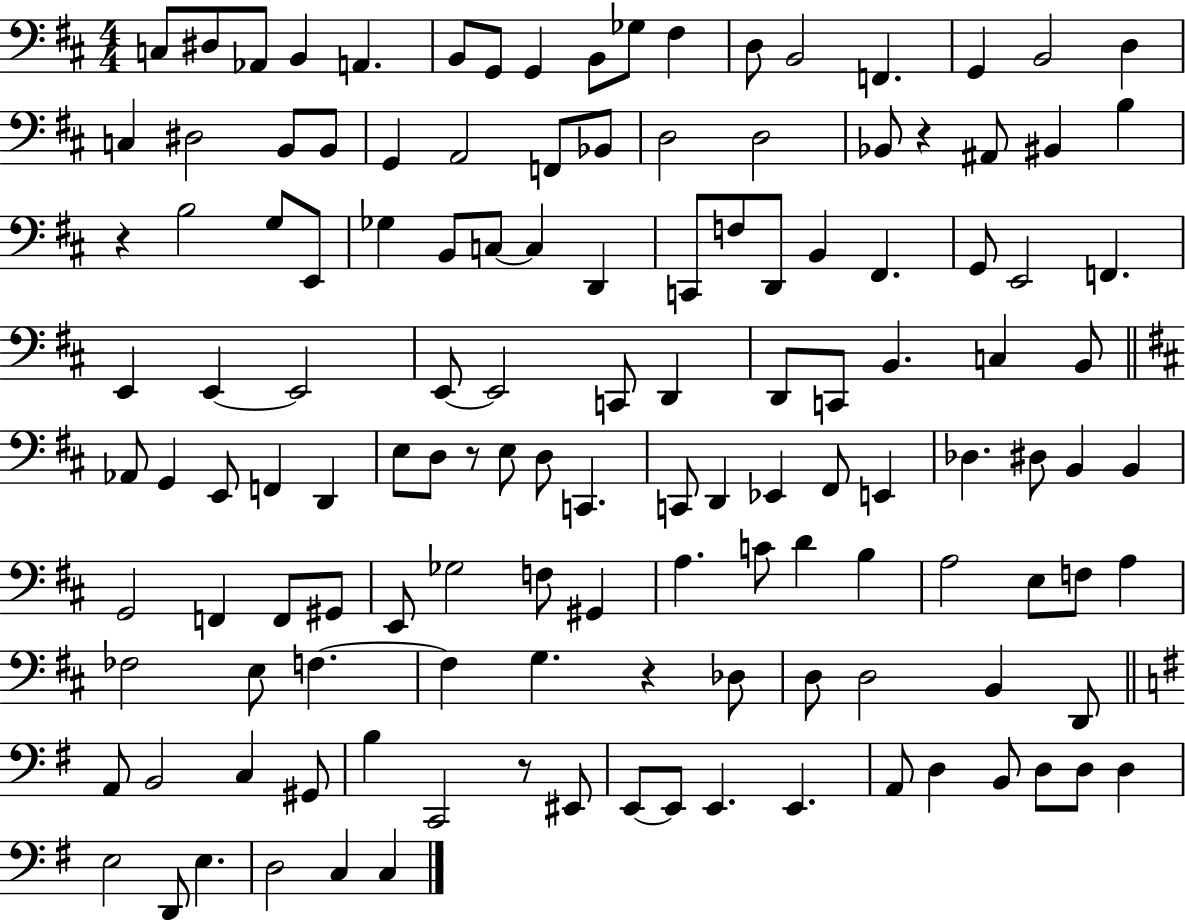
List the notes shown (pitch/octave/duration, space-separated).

C3/e D#3/e Ab2/e B2/q A2/q. B2/e G2/e G2/q B2/e Gb3/e F#3/q D3/e B2/h F2/q. G2/q B2/h D3/q C3/q D#3/h B2/e B2/e G2/q A2/h F2/e Bb2/e D3/h D3/h Bb2/e R/q A#2/e B#2/q B3/q R/q B3/h G3/e E2/e Gb3/q B2/e C3/e C3/q D2/q C2/e F3/e D2/e B2/q F#2/q. G2/e E2/h F2/q. E2/q E2/q E2/h E2/e E2/h C2/e D2/q D2/e C2/e B2/q. C3/q B2/e Ab2/e G2/q E2/e F2/q D2/q E3/e D3/e R/e E3/e D3/e C2/q. C2/e D2/q Eb2/q F#2/e E2/q Db3/q. D#3/e B2/q B2/q G2/h F2/q F2/e G#2/e E2/e Gb3/h F3/e G#2/q A3/q. C4/e D4/q B3/q A3/h E3/e F3/e A3/q Fb3/h E3/e F3/q. F3/q G3/q. R/q Db3/e D3/e D3/h B2/q D2/e A2/e B2/h C3/q G#2/e B3/q C2/h R/e E#2/e E2/e E2/e E2/q. E2/q. A2/e D3/q B2/e D3/e D3/e D3/q E3/h D2/e E3/q. D3/h C3/q C3/q